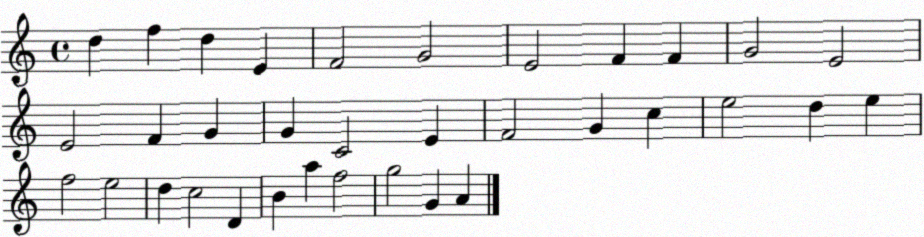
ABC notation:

X:1
T:
M:C
L:1/8
K:C
d2 f2 d2 E2 | F4 G4 | E4 F2 F2 | G4 E4 |
E4 F2 G2 | G2 C4 E2 | F4 G2 c2 | e4 d2 e2 |
f4 e4 | d2 c4 D2 | B2 a2 f4 | g4 G2 A2 |]